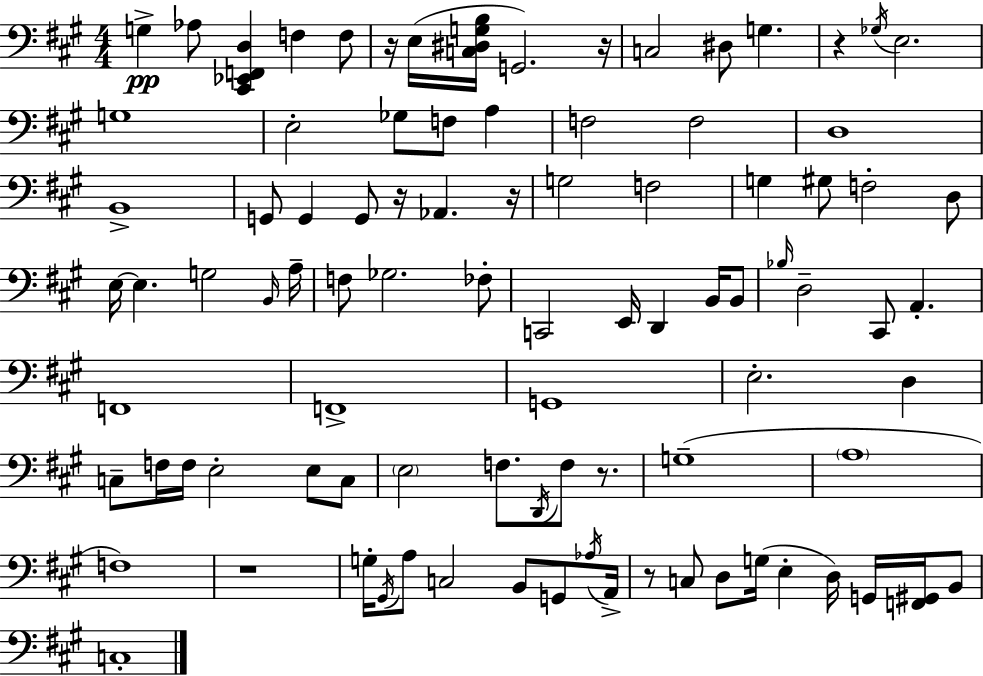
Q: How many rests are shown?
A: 8